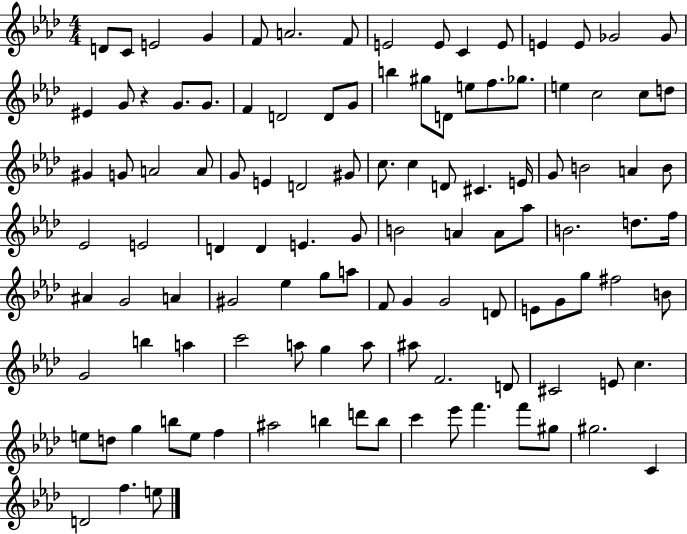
X:1
T:
M:4/4
L:1/8
K:Ab
=D C =E4 G2 | F =A6 F | =E4 =E C2 =E | =E2 =E _G4 _G |
^E2 G z2 G3/2 G3/2 | F2 =D4 =D G | =b2 ^g =D =e f3/2 _g3/2 | =e2 c4 c =d |
^G2 =G =A4 =A | G =E2 =D4 ^G | c3/2 c2 =D ^C3 =E/2 | G =B4 =A2 =B |
E4 =E4 | =D2 =D2 =E3 G | =B4 =A2 =A _a | =B6 =d3/2 f/2 |
^A2 G4 =A2 | ^G4 e2 =g =a | F G2 G4 =D | =E G g ^f4 =B |
G4 =b2 =a2 | c'4 =a g2 =a | ^a F6 =D | ^C4 =E =c3 |
=e =d g2 =b =e f2 | ^a4 =b2 =d' =b | c'2 e' f'3 f' ^g | ^g6 C2 |
=D4 f3 =e |]